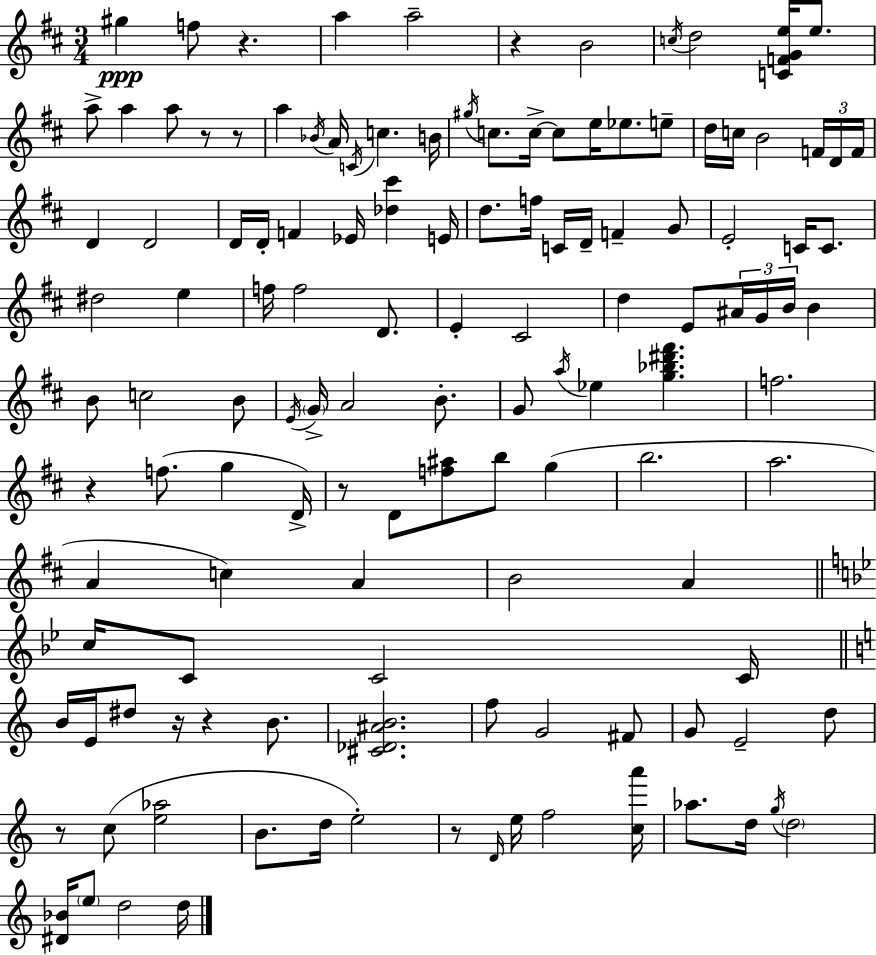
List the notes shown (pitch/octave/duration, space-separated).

G#5/q F5/e R/q. A5/q A5/h R/q B4/h {C5/s} D5/h [C4,F4,G4,E5]/s E5/e. A5/e A5/q A5/e R/e R/e A5/q {Bb4/s} A4/s {C4/s} C5/q. B4/s {G#5/s} C5/e. C5/s C5/e E5/s Eb5/e. E5/e D5/s C5/s B4/h 3(F4/s D4/s F4/s) D4/q D4/h D4/s D4/s F4/q Eb4/s [Db5,C#6]/q E4/s D5/e. F5/s C4/s D4/s F4/q G4/e E4/h C4/s C4/e. D#5/h E5/q F5/s F5/h D4/e. E4/q C#4/h D5/q E4/e 3(A#4/s G4/s B4/s) B4/q B4/e C5/h B4/e {E4/s} G4/s A4/h B4/e. G4/e {A5/s} Eb5/q [G5,Bb5,D#6,F#6]/q. F5/h. R/q F5/e. G5/q D4/s R/e D4/e [F5,A#5]/e B5/e G5/q B5/h. A5/h. A4/q C5/q A4/q B4/h A4/q C5/s C4/e C4/h C4/s B4/s E4/s D#5/e R/s R/q B4/e. [C#4,Db4,A#4,B4]/h. F5/e G4/h F#4/e G4/e E4/h D5/e R/e C5/e [E5,Ab5]/h B4/e. D5/s E5/h R/e {D4/s} E5/s F5/h [C5,A6]/s Ab5/e. D5/s {G5/s} D5/h [D#4,Bb4]/s E5/e D5/h D5/s